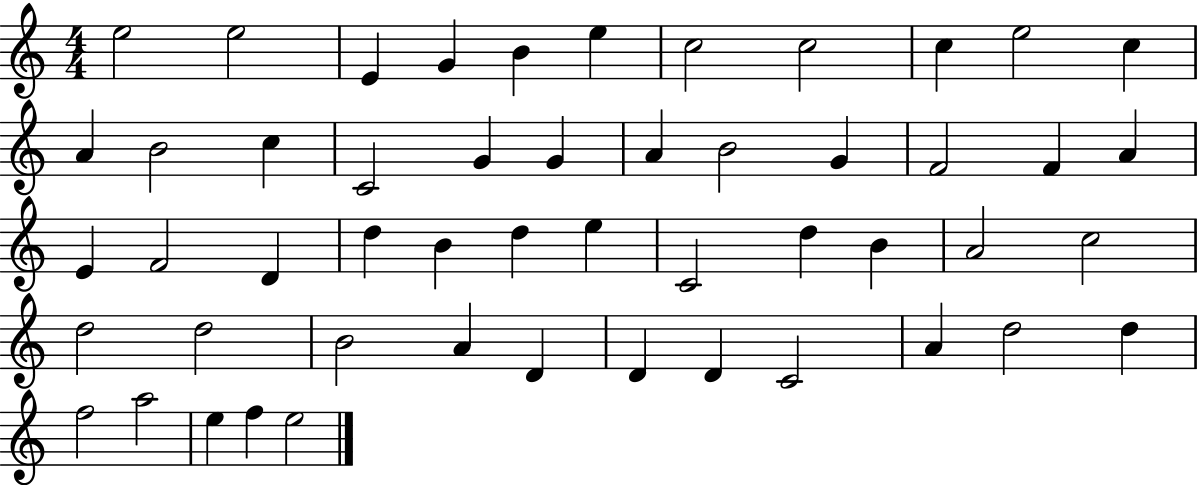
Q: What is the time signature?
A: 4/4